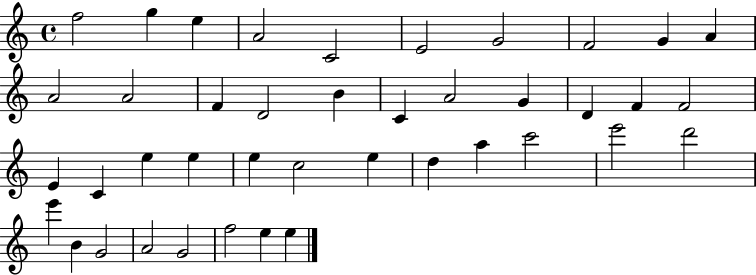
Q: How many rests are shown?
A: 0